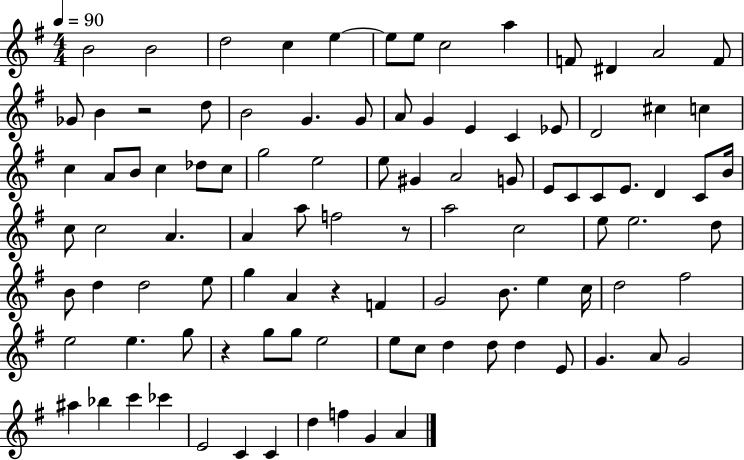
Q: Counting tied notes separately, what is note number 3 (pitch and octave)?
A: D5